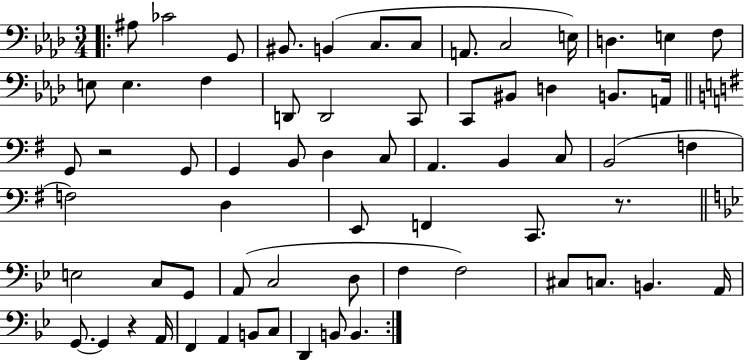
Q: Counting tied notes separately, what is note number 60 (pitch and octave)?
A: D2